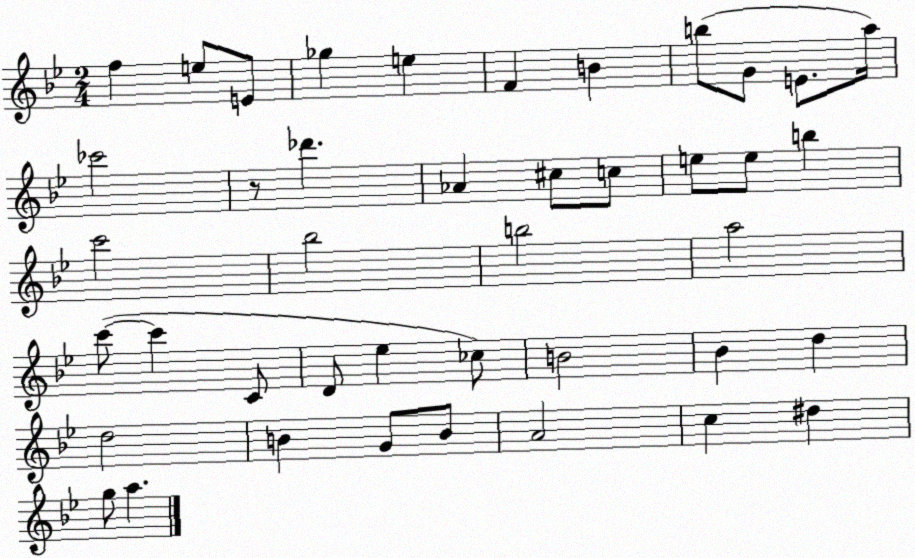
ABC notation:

X:1
T:
M:2/4
L:1/8
K:Bb
f2 =e =E | _g2 =e2 | F2 =B2 | (=b G =E3/2 a/2) |
_c'4 | z _d'3 | _A2 ^c =c | =e =e =b2 |
c'4 | b4 | =b4 | a4 |
(c'- c'2 C | D e2 _c) | =B4 | B2 d2 |
d4 | =B2 G =B | A4 | c2 ^d2 |
g a3 |]